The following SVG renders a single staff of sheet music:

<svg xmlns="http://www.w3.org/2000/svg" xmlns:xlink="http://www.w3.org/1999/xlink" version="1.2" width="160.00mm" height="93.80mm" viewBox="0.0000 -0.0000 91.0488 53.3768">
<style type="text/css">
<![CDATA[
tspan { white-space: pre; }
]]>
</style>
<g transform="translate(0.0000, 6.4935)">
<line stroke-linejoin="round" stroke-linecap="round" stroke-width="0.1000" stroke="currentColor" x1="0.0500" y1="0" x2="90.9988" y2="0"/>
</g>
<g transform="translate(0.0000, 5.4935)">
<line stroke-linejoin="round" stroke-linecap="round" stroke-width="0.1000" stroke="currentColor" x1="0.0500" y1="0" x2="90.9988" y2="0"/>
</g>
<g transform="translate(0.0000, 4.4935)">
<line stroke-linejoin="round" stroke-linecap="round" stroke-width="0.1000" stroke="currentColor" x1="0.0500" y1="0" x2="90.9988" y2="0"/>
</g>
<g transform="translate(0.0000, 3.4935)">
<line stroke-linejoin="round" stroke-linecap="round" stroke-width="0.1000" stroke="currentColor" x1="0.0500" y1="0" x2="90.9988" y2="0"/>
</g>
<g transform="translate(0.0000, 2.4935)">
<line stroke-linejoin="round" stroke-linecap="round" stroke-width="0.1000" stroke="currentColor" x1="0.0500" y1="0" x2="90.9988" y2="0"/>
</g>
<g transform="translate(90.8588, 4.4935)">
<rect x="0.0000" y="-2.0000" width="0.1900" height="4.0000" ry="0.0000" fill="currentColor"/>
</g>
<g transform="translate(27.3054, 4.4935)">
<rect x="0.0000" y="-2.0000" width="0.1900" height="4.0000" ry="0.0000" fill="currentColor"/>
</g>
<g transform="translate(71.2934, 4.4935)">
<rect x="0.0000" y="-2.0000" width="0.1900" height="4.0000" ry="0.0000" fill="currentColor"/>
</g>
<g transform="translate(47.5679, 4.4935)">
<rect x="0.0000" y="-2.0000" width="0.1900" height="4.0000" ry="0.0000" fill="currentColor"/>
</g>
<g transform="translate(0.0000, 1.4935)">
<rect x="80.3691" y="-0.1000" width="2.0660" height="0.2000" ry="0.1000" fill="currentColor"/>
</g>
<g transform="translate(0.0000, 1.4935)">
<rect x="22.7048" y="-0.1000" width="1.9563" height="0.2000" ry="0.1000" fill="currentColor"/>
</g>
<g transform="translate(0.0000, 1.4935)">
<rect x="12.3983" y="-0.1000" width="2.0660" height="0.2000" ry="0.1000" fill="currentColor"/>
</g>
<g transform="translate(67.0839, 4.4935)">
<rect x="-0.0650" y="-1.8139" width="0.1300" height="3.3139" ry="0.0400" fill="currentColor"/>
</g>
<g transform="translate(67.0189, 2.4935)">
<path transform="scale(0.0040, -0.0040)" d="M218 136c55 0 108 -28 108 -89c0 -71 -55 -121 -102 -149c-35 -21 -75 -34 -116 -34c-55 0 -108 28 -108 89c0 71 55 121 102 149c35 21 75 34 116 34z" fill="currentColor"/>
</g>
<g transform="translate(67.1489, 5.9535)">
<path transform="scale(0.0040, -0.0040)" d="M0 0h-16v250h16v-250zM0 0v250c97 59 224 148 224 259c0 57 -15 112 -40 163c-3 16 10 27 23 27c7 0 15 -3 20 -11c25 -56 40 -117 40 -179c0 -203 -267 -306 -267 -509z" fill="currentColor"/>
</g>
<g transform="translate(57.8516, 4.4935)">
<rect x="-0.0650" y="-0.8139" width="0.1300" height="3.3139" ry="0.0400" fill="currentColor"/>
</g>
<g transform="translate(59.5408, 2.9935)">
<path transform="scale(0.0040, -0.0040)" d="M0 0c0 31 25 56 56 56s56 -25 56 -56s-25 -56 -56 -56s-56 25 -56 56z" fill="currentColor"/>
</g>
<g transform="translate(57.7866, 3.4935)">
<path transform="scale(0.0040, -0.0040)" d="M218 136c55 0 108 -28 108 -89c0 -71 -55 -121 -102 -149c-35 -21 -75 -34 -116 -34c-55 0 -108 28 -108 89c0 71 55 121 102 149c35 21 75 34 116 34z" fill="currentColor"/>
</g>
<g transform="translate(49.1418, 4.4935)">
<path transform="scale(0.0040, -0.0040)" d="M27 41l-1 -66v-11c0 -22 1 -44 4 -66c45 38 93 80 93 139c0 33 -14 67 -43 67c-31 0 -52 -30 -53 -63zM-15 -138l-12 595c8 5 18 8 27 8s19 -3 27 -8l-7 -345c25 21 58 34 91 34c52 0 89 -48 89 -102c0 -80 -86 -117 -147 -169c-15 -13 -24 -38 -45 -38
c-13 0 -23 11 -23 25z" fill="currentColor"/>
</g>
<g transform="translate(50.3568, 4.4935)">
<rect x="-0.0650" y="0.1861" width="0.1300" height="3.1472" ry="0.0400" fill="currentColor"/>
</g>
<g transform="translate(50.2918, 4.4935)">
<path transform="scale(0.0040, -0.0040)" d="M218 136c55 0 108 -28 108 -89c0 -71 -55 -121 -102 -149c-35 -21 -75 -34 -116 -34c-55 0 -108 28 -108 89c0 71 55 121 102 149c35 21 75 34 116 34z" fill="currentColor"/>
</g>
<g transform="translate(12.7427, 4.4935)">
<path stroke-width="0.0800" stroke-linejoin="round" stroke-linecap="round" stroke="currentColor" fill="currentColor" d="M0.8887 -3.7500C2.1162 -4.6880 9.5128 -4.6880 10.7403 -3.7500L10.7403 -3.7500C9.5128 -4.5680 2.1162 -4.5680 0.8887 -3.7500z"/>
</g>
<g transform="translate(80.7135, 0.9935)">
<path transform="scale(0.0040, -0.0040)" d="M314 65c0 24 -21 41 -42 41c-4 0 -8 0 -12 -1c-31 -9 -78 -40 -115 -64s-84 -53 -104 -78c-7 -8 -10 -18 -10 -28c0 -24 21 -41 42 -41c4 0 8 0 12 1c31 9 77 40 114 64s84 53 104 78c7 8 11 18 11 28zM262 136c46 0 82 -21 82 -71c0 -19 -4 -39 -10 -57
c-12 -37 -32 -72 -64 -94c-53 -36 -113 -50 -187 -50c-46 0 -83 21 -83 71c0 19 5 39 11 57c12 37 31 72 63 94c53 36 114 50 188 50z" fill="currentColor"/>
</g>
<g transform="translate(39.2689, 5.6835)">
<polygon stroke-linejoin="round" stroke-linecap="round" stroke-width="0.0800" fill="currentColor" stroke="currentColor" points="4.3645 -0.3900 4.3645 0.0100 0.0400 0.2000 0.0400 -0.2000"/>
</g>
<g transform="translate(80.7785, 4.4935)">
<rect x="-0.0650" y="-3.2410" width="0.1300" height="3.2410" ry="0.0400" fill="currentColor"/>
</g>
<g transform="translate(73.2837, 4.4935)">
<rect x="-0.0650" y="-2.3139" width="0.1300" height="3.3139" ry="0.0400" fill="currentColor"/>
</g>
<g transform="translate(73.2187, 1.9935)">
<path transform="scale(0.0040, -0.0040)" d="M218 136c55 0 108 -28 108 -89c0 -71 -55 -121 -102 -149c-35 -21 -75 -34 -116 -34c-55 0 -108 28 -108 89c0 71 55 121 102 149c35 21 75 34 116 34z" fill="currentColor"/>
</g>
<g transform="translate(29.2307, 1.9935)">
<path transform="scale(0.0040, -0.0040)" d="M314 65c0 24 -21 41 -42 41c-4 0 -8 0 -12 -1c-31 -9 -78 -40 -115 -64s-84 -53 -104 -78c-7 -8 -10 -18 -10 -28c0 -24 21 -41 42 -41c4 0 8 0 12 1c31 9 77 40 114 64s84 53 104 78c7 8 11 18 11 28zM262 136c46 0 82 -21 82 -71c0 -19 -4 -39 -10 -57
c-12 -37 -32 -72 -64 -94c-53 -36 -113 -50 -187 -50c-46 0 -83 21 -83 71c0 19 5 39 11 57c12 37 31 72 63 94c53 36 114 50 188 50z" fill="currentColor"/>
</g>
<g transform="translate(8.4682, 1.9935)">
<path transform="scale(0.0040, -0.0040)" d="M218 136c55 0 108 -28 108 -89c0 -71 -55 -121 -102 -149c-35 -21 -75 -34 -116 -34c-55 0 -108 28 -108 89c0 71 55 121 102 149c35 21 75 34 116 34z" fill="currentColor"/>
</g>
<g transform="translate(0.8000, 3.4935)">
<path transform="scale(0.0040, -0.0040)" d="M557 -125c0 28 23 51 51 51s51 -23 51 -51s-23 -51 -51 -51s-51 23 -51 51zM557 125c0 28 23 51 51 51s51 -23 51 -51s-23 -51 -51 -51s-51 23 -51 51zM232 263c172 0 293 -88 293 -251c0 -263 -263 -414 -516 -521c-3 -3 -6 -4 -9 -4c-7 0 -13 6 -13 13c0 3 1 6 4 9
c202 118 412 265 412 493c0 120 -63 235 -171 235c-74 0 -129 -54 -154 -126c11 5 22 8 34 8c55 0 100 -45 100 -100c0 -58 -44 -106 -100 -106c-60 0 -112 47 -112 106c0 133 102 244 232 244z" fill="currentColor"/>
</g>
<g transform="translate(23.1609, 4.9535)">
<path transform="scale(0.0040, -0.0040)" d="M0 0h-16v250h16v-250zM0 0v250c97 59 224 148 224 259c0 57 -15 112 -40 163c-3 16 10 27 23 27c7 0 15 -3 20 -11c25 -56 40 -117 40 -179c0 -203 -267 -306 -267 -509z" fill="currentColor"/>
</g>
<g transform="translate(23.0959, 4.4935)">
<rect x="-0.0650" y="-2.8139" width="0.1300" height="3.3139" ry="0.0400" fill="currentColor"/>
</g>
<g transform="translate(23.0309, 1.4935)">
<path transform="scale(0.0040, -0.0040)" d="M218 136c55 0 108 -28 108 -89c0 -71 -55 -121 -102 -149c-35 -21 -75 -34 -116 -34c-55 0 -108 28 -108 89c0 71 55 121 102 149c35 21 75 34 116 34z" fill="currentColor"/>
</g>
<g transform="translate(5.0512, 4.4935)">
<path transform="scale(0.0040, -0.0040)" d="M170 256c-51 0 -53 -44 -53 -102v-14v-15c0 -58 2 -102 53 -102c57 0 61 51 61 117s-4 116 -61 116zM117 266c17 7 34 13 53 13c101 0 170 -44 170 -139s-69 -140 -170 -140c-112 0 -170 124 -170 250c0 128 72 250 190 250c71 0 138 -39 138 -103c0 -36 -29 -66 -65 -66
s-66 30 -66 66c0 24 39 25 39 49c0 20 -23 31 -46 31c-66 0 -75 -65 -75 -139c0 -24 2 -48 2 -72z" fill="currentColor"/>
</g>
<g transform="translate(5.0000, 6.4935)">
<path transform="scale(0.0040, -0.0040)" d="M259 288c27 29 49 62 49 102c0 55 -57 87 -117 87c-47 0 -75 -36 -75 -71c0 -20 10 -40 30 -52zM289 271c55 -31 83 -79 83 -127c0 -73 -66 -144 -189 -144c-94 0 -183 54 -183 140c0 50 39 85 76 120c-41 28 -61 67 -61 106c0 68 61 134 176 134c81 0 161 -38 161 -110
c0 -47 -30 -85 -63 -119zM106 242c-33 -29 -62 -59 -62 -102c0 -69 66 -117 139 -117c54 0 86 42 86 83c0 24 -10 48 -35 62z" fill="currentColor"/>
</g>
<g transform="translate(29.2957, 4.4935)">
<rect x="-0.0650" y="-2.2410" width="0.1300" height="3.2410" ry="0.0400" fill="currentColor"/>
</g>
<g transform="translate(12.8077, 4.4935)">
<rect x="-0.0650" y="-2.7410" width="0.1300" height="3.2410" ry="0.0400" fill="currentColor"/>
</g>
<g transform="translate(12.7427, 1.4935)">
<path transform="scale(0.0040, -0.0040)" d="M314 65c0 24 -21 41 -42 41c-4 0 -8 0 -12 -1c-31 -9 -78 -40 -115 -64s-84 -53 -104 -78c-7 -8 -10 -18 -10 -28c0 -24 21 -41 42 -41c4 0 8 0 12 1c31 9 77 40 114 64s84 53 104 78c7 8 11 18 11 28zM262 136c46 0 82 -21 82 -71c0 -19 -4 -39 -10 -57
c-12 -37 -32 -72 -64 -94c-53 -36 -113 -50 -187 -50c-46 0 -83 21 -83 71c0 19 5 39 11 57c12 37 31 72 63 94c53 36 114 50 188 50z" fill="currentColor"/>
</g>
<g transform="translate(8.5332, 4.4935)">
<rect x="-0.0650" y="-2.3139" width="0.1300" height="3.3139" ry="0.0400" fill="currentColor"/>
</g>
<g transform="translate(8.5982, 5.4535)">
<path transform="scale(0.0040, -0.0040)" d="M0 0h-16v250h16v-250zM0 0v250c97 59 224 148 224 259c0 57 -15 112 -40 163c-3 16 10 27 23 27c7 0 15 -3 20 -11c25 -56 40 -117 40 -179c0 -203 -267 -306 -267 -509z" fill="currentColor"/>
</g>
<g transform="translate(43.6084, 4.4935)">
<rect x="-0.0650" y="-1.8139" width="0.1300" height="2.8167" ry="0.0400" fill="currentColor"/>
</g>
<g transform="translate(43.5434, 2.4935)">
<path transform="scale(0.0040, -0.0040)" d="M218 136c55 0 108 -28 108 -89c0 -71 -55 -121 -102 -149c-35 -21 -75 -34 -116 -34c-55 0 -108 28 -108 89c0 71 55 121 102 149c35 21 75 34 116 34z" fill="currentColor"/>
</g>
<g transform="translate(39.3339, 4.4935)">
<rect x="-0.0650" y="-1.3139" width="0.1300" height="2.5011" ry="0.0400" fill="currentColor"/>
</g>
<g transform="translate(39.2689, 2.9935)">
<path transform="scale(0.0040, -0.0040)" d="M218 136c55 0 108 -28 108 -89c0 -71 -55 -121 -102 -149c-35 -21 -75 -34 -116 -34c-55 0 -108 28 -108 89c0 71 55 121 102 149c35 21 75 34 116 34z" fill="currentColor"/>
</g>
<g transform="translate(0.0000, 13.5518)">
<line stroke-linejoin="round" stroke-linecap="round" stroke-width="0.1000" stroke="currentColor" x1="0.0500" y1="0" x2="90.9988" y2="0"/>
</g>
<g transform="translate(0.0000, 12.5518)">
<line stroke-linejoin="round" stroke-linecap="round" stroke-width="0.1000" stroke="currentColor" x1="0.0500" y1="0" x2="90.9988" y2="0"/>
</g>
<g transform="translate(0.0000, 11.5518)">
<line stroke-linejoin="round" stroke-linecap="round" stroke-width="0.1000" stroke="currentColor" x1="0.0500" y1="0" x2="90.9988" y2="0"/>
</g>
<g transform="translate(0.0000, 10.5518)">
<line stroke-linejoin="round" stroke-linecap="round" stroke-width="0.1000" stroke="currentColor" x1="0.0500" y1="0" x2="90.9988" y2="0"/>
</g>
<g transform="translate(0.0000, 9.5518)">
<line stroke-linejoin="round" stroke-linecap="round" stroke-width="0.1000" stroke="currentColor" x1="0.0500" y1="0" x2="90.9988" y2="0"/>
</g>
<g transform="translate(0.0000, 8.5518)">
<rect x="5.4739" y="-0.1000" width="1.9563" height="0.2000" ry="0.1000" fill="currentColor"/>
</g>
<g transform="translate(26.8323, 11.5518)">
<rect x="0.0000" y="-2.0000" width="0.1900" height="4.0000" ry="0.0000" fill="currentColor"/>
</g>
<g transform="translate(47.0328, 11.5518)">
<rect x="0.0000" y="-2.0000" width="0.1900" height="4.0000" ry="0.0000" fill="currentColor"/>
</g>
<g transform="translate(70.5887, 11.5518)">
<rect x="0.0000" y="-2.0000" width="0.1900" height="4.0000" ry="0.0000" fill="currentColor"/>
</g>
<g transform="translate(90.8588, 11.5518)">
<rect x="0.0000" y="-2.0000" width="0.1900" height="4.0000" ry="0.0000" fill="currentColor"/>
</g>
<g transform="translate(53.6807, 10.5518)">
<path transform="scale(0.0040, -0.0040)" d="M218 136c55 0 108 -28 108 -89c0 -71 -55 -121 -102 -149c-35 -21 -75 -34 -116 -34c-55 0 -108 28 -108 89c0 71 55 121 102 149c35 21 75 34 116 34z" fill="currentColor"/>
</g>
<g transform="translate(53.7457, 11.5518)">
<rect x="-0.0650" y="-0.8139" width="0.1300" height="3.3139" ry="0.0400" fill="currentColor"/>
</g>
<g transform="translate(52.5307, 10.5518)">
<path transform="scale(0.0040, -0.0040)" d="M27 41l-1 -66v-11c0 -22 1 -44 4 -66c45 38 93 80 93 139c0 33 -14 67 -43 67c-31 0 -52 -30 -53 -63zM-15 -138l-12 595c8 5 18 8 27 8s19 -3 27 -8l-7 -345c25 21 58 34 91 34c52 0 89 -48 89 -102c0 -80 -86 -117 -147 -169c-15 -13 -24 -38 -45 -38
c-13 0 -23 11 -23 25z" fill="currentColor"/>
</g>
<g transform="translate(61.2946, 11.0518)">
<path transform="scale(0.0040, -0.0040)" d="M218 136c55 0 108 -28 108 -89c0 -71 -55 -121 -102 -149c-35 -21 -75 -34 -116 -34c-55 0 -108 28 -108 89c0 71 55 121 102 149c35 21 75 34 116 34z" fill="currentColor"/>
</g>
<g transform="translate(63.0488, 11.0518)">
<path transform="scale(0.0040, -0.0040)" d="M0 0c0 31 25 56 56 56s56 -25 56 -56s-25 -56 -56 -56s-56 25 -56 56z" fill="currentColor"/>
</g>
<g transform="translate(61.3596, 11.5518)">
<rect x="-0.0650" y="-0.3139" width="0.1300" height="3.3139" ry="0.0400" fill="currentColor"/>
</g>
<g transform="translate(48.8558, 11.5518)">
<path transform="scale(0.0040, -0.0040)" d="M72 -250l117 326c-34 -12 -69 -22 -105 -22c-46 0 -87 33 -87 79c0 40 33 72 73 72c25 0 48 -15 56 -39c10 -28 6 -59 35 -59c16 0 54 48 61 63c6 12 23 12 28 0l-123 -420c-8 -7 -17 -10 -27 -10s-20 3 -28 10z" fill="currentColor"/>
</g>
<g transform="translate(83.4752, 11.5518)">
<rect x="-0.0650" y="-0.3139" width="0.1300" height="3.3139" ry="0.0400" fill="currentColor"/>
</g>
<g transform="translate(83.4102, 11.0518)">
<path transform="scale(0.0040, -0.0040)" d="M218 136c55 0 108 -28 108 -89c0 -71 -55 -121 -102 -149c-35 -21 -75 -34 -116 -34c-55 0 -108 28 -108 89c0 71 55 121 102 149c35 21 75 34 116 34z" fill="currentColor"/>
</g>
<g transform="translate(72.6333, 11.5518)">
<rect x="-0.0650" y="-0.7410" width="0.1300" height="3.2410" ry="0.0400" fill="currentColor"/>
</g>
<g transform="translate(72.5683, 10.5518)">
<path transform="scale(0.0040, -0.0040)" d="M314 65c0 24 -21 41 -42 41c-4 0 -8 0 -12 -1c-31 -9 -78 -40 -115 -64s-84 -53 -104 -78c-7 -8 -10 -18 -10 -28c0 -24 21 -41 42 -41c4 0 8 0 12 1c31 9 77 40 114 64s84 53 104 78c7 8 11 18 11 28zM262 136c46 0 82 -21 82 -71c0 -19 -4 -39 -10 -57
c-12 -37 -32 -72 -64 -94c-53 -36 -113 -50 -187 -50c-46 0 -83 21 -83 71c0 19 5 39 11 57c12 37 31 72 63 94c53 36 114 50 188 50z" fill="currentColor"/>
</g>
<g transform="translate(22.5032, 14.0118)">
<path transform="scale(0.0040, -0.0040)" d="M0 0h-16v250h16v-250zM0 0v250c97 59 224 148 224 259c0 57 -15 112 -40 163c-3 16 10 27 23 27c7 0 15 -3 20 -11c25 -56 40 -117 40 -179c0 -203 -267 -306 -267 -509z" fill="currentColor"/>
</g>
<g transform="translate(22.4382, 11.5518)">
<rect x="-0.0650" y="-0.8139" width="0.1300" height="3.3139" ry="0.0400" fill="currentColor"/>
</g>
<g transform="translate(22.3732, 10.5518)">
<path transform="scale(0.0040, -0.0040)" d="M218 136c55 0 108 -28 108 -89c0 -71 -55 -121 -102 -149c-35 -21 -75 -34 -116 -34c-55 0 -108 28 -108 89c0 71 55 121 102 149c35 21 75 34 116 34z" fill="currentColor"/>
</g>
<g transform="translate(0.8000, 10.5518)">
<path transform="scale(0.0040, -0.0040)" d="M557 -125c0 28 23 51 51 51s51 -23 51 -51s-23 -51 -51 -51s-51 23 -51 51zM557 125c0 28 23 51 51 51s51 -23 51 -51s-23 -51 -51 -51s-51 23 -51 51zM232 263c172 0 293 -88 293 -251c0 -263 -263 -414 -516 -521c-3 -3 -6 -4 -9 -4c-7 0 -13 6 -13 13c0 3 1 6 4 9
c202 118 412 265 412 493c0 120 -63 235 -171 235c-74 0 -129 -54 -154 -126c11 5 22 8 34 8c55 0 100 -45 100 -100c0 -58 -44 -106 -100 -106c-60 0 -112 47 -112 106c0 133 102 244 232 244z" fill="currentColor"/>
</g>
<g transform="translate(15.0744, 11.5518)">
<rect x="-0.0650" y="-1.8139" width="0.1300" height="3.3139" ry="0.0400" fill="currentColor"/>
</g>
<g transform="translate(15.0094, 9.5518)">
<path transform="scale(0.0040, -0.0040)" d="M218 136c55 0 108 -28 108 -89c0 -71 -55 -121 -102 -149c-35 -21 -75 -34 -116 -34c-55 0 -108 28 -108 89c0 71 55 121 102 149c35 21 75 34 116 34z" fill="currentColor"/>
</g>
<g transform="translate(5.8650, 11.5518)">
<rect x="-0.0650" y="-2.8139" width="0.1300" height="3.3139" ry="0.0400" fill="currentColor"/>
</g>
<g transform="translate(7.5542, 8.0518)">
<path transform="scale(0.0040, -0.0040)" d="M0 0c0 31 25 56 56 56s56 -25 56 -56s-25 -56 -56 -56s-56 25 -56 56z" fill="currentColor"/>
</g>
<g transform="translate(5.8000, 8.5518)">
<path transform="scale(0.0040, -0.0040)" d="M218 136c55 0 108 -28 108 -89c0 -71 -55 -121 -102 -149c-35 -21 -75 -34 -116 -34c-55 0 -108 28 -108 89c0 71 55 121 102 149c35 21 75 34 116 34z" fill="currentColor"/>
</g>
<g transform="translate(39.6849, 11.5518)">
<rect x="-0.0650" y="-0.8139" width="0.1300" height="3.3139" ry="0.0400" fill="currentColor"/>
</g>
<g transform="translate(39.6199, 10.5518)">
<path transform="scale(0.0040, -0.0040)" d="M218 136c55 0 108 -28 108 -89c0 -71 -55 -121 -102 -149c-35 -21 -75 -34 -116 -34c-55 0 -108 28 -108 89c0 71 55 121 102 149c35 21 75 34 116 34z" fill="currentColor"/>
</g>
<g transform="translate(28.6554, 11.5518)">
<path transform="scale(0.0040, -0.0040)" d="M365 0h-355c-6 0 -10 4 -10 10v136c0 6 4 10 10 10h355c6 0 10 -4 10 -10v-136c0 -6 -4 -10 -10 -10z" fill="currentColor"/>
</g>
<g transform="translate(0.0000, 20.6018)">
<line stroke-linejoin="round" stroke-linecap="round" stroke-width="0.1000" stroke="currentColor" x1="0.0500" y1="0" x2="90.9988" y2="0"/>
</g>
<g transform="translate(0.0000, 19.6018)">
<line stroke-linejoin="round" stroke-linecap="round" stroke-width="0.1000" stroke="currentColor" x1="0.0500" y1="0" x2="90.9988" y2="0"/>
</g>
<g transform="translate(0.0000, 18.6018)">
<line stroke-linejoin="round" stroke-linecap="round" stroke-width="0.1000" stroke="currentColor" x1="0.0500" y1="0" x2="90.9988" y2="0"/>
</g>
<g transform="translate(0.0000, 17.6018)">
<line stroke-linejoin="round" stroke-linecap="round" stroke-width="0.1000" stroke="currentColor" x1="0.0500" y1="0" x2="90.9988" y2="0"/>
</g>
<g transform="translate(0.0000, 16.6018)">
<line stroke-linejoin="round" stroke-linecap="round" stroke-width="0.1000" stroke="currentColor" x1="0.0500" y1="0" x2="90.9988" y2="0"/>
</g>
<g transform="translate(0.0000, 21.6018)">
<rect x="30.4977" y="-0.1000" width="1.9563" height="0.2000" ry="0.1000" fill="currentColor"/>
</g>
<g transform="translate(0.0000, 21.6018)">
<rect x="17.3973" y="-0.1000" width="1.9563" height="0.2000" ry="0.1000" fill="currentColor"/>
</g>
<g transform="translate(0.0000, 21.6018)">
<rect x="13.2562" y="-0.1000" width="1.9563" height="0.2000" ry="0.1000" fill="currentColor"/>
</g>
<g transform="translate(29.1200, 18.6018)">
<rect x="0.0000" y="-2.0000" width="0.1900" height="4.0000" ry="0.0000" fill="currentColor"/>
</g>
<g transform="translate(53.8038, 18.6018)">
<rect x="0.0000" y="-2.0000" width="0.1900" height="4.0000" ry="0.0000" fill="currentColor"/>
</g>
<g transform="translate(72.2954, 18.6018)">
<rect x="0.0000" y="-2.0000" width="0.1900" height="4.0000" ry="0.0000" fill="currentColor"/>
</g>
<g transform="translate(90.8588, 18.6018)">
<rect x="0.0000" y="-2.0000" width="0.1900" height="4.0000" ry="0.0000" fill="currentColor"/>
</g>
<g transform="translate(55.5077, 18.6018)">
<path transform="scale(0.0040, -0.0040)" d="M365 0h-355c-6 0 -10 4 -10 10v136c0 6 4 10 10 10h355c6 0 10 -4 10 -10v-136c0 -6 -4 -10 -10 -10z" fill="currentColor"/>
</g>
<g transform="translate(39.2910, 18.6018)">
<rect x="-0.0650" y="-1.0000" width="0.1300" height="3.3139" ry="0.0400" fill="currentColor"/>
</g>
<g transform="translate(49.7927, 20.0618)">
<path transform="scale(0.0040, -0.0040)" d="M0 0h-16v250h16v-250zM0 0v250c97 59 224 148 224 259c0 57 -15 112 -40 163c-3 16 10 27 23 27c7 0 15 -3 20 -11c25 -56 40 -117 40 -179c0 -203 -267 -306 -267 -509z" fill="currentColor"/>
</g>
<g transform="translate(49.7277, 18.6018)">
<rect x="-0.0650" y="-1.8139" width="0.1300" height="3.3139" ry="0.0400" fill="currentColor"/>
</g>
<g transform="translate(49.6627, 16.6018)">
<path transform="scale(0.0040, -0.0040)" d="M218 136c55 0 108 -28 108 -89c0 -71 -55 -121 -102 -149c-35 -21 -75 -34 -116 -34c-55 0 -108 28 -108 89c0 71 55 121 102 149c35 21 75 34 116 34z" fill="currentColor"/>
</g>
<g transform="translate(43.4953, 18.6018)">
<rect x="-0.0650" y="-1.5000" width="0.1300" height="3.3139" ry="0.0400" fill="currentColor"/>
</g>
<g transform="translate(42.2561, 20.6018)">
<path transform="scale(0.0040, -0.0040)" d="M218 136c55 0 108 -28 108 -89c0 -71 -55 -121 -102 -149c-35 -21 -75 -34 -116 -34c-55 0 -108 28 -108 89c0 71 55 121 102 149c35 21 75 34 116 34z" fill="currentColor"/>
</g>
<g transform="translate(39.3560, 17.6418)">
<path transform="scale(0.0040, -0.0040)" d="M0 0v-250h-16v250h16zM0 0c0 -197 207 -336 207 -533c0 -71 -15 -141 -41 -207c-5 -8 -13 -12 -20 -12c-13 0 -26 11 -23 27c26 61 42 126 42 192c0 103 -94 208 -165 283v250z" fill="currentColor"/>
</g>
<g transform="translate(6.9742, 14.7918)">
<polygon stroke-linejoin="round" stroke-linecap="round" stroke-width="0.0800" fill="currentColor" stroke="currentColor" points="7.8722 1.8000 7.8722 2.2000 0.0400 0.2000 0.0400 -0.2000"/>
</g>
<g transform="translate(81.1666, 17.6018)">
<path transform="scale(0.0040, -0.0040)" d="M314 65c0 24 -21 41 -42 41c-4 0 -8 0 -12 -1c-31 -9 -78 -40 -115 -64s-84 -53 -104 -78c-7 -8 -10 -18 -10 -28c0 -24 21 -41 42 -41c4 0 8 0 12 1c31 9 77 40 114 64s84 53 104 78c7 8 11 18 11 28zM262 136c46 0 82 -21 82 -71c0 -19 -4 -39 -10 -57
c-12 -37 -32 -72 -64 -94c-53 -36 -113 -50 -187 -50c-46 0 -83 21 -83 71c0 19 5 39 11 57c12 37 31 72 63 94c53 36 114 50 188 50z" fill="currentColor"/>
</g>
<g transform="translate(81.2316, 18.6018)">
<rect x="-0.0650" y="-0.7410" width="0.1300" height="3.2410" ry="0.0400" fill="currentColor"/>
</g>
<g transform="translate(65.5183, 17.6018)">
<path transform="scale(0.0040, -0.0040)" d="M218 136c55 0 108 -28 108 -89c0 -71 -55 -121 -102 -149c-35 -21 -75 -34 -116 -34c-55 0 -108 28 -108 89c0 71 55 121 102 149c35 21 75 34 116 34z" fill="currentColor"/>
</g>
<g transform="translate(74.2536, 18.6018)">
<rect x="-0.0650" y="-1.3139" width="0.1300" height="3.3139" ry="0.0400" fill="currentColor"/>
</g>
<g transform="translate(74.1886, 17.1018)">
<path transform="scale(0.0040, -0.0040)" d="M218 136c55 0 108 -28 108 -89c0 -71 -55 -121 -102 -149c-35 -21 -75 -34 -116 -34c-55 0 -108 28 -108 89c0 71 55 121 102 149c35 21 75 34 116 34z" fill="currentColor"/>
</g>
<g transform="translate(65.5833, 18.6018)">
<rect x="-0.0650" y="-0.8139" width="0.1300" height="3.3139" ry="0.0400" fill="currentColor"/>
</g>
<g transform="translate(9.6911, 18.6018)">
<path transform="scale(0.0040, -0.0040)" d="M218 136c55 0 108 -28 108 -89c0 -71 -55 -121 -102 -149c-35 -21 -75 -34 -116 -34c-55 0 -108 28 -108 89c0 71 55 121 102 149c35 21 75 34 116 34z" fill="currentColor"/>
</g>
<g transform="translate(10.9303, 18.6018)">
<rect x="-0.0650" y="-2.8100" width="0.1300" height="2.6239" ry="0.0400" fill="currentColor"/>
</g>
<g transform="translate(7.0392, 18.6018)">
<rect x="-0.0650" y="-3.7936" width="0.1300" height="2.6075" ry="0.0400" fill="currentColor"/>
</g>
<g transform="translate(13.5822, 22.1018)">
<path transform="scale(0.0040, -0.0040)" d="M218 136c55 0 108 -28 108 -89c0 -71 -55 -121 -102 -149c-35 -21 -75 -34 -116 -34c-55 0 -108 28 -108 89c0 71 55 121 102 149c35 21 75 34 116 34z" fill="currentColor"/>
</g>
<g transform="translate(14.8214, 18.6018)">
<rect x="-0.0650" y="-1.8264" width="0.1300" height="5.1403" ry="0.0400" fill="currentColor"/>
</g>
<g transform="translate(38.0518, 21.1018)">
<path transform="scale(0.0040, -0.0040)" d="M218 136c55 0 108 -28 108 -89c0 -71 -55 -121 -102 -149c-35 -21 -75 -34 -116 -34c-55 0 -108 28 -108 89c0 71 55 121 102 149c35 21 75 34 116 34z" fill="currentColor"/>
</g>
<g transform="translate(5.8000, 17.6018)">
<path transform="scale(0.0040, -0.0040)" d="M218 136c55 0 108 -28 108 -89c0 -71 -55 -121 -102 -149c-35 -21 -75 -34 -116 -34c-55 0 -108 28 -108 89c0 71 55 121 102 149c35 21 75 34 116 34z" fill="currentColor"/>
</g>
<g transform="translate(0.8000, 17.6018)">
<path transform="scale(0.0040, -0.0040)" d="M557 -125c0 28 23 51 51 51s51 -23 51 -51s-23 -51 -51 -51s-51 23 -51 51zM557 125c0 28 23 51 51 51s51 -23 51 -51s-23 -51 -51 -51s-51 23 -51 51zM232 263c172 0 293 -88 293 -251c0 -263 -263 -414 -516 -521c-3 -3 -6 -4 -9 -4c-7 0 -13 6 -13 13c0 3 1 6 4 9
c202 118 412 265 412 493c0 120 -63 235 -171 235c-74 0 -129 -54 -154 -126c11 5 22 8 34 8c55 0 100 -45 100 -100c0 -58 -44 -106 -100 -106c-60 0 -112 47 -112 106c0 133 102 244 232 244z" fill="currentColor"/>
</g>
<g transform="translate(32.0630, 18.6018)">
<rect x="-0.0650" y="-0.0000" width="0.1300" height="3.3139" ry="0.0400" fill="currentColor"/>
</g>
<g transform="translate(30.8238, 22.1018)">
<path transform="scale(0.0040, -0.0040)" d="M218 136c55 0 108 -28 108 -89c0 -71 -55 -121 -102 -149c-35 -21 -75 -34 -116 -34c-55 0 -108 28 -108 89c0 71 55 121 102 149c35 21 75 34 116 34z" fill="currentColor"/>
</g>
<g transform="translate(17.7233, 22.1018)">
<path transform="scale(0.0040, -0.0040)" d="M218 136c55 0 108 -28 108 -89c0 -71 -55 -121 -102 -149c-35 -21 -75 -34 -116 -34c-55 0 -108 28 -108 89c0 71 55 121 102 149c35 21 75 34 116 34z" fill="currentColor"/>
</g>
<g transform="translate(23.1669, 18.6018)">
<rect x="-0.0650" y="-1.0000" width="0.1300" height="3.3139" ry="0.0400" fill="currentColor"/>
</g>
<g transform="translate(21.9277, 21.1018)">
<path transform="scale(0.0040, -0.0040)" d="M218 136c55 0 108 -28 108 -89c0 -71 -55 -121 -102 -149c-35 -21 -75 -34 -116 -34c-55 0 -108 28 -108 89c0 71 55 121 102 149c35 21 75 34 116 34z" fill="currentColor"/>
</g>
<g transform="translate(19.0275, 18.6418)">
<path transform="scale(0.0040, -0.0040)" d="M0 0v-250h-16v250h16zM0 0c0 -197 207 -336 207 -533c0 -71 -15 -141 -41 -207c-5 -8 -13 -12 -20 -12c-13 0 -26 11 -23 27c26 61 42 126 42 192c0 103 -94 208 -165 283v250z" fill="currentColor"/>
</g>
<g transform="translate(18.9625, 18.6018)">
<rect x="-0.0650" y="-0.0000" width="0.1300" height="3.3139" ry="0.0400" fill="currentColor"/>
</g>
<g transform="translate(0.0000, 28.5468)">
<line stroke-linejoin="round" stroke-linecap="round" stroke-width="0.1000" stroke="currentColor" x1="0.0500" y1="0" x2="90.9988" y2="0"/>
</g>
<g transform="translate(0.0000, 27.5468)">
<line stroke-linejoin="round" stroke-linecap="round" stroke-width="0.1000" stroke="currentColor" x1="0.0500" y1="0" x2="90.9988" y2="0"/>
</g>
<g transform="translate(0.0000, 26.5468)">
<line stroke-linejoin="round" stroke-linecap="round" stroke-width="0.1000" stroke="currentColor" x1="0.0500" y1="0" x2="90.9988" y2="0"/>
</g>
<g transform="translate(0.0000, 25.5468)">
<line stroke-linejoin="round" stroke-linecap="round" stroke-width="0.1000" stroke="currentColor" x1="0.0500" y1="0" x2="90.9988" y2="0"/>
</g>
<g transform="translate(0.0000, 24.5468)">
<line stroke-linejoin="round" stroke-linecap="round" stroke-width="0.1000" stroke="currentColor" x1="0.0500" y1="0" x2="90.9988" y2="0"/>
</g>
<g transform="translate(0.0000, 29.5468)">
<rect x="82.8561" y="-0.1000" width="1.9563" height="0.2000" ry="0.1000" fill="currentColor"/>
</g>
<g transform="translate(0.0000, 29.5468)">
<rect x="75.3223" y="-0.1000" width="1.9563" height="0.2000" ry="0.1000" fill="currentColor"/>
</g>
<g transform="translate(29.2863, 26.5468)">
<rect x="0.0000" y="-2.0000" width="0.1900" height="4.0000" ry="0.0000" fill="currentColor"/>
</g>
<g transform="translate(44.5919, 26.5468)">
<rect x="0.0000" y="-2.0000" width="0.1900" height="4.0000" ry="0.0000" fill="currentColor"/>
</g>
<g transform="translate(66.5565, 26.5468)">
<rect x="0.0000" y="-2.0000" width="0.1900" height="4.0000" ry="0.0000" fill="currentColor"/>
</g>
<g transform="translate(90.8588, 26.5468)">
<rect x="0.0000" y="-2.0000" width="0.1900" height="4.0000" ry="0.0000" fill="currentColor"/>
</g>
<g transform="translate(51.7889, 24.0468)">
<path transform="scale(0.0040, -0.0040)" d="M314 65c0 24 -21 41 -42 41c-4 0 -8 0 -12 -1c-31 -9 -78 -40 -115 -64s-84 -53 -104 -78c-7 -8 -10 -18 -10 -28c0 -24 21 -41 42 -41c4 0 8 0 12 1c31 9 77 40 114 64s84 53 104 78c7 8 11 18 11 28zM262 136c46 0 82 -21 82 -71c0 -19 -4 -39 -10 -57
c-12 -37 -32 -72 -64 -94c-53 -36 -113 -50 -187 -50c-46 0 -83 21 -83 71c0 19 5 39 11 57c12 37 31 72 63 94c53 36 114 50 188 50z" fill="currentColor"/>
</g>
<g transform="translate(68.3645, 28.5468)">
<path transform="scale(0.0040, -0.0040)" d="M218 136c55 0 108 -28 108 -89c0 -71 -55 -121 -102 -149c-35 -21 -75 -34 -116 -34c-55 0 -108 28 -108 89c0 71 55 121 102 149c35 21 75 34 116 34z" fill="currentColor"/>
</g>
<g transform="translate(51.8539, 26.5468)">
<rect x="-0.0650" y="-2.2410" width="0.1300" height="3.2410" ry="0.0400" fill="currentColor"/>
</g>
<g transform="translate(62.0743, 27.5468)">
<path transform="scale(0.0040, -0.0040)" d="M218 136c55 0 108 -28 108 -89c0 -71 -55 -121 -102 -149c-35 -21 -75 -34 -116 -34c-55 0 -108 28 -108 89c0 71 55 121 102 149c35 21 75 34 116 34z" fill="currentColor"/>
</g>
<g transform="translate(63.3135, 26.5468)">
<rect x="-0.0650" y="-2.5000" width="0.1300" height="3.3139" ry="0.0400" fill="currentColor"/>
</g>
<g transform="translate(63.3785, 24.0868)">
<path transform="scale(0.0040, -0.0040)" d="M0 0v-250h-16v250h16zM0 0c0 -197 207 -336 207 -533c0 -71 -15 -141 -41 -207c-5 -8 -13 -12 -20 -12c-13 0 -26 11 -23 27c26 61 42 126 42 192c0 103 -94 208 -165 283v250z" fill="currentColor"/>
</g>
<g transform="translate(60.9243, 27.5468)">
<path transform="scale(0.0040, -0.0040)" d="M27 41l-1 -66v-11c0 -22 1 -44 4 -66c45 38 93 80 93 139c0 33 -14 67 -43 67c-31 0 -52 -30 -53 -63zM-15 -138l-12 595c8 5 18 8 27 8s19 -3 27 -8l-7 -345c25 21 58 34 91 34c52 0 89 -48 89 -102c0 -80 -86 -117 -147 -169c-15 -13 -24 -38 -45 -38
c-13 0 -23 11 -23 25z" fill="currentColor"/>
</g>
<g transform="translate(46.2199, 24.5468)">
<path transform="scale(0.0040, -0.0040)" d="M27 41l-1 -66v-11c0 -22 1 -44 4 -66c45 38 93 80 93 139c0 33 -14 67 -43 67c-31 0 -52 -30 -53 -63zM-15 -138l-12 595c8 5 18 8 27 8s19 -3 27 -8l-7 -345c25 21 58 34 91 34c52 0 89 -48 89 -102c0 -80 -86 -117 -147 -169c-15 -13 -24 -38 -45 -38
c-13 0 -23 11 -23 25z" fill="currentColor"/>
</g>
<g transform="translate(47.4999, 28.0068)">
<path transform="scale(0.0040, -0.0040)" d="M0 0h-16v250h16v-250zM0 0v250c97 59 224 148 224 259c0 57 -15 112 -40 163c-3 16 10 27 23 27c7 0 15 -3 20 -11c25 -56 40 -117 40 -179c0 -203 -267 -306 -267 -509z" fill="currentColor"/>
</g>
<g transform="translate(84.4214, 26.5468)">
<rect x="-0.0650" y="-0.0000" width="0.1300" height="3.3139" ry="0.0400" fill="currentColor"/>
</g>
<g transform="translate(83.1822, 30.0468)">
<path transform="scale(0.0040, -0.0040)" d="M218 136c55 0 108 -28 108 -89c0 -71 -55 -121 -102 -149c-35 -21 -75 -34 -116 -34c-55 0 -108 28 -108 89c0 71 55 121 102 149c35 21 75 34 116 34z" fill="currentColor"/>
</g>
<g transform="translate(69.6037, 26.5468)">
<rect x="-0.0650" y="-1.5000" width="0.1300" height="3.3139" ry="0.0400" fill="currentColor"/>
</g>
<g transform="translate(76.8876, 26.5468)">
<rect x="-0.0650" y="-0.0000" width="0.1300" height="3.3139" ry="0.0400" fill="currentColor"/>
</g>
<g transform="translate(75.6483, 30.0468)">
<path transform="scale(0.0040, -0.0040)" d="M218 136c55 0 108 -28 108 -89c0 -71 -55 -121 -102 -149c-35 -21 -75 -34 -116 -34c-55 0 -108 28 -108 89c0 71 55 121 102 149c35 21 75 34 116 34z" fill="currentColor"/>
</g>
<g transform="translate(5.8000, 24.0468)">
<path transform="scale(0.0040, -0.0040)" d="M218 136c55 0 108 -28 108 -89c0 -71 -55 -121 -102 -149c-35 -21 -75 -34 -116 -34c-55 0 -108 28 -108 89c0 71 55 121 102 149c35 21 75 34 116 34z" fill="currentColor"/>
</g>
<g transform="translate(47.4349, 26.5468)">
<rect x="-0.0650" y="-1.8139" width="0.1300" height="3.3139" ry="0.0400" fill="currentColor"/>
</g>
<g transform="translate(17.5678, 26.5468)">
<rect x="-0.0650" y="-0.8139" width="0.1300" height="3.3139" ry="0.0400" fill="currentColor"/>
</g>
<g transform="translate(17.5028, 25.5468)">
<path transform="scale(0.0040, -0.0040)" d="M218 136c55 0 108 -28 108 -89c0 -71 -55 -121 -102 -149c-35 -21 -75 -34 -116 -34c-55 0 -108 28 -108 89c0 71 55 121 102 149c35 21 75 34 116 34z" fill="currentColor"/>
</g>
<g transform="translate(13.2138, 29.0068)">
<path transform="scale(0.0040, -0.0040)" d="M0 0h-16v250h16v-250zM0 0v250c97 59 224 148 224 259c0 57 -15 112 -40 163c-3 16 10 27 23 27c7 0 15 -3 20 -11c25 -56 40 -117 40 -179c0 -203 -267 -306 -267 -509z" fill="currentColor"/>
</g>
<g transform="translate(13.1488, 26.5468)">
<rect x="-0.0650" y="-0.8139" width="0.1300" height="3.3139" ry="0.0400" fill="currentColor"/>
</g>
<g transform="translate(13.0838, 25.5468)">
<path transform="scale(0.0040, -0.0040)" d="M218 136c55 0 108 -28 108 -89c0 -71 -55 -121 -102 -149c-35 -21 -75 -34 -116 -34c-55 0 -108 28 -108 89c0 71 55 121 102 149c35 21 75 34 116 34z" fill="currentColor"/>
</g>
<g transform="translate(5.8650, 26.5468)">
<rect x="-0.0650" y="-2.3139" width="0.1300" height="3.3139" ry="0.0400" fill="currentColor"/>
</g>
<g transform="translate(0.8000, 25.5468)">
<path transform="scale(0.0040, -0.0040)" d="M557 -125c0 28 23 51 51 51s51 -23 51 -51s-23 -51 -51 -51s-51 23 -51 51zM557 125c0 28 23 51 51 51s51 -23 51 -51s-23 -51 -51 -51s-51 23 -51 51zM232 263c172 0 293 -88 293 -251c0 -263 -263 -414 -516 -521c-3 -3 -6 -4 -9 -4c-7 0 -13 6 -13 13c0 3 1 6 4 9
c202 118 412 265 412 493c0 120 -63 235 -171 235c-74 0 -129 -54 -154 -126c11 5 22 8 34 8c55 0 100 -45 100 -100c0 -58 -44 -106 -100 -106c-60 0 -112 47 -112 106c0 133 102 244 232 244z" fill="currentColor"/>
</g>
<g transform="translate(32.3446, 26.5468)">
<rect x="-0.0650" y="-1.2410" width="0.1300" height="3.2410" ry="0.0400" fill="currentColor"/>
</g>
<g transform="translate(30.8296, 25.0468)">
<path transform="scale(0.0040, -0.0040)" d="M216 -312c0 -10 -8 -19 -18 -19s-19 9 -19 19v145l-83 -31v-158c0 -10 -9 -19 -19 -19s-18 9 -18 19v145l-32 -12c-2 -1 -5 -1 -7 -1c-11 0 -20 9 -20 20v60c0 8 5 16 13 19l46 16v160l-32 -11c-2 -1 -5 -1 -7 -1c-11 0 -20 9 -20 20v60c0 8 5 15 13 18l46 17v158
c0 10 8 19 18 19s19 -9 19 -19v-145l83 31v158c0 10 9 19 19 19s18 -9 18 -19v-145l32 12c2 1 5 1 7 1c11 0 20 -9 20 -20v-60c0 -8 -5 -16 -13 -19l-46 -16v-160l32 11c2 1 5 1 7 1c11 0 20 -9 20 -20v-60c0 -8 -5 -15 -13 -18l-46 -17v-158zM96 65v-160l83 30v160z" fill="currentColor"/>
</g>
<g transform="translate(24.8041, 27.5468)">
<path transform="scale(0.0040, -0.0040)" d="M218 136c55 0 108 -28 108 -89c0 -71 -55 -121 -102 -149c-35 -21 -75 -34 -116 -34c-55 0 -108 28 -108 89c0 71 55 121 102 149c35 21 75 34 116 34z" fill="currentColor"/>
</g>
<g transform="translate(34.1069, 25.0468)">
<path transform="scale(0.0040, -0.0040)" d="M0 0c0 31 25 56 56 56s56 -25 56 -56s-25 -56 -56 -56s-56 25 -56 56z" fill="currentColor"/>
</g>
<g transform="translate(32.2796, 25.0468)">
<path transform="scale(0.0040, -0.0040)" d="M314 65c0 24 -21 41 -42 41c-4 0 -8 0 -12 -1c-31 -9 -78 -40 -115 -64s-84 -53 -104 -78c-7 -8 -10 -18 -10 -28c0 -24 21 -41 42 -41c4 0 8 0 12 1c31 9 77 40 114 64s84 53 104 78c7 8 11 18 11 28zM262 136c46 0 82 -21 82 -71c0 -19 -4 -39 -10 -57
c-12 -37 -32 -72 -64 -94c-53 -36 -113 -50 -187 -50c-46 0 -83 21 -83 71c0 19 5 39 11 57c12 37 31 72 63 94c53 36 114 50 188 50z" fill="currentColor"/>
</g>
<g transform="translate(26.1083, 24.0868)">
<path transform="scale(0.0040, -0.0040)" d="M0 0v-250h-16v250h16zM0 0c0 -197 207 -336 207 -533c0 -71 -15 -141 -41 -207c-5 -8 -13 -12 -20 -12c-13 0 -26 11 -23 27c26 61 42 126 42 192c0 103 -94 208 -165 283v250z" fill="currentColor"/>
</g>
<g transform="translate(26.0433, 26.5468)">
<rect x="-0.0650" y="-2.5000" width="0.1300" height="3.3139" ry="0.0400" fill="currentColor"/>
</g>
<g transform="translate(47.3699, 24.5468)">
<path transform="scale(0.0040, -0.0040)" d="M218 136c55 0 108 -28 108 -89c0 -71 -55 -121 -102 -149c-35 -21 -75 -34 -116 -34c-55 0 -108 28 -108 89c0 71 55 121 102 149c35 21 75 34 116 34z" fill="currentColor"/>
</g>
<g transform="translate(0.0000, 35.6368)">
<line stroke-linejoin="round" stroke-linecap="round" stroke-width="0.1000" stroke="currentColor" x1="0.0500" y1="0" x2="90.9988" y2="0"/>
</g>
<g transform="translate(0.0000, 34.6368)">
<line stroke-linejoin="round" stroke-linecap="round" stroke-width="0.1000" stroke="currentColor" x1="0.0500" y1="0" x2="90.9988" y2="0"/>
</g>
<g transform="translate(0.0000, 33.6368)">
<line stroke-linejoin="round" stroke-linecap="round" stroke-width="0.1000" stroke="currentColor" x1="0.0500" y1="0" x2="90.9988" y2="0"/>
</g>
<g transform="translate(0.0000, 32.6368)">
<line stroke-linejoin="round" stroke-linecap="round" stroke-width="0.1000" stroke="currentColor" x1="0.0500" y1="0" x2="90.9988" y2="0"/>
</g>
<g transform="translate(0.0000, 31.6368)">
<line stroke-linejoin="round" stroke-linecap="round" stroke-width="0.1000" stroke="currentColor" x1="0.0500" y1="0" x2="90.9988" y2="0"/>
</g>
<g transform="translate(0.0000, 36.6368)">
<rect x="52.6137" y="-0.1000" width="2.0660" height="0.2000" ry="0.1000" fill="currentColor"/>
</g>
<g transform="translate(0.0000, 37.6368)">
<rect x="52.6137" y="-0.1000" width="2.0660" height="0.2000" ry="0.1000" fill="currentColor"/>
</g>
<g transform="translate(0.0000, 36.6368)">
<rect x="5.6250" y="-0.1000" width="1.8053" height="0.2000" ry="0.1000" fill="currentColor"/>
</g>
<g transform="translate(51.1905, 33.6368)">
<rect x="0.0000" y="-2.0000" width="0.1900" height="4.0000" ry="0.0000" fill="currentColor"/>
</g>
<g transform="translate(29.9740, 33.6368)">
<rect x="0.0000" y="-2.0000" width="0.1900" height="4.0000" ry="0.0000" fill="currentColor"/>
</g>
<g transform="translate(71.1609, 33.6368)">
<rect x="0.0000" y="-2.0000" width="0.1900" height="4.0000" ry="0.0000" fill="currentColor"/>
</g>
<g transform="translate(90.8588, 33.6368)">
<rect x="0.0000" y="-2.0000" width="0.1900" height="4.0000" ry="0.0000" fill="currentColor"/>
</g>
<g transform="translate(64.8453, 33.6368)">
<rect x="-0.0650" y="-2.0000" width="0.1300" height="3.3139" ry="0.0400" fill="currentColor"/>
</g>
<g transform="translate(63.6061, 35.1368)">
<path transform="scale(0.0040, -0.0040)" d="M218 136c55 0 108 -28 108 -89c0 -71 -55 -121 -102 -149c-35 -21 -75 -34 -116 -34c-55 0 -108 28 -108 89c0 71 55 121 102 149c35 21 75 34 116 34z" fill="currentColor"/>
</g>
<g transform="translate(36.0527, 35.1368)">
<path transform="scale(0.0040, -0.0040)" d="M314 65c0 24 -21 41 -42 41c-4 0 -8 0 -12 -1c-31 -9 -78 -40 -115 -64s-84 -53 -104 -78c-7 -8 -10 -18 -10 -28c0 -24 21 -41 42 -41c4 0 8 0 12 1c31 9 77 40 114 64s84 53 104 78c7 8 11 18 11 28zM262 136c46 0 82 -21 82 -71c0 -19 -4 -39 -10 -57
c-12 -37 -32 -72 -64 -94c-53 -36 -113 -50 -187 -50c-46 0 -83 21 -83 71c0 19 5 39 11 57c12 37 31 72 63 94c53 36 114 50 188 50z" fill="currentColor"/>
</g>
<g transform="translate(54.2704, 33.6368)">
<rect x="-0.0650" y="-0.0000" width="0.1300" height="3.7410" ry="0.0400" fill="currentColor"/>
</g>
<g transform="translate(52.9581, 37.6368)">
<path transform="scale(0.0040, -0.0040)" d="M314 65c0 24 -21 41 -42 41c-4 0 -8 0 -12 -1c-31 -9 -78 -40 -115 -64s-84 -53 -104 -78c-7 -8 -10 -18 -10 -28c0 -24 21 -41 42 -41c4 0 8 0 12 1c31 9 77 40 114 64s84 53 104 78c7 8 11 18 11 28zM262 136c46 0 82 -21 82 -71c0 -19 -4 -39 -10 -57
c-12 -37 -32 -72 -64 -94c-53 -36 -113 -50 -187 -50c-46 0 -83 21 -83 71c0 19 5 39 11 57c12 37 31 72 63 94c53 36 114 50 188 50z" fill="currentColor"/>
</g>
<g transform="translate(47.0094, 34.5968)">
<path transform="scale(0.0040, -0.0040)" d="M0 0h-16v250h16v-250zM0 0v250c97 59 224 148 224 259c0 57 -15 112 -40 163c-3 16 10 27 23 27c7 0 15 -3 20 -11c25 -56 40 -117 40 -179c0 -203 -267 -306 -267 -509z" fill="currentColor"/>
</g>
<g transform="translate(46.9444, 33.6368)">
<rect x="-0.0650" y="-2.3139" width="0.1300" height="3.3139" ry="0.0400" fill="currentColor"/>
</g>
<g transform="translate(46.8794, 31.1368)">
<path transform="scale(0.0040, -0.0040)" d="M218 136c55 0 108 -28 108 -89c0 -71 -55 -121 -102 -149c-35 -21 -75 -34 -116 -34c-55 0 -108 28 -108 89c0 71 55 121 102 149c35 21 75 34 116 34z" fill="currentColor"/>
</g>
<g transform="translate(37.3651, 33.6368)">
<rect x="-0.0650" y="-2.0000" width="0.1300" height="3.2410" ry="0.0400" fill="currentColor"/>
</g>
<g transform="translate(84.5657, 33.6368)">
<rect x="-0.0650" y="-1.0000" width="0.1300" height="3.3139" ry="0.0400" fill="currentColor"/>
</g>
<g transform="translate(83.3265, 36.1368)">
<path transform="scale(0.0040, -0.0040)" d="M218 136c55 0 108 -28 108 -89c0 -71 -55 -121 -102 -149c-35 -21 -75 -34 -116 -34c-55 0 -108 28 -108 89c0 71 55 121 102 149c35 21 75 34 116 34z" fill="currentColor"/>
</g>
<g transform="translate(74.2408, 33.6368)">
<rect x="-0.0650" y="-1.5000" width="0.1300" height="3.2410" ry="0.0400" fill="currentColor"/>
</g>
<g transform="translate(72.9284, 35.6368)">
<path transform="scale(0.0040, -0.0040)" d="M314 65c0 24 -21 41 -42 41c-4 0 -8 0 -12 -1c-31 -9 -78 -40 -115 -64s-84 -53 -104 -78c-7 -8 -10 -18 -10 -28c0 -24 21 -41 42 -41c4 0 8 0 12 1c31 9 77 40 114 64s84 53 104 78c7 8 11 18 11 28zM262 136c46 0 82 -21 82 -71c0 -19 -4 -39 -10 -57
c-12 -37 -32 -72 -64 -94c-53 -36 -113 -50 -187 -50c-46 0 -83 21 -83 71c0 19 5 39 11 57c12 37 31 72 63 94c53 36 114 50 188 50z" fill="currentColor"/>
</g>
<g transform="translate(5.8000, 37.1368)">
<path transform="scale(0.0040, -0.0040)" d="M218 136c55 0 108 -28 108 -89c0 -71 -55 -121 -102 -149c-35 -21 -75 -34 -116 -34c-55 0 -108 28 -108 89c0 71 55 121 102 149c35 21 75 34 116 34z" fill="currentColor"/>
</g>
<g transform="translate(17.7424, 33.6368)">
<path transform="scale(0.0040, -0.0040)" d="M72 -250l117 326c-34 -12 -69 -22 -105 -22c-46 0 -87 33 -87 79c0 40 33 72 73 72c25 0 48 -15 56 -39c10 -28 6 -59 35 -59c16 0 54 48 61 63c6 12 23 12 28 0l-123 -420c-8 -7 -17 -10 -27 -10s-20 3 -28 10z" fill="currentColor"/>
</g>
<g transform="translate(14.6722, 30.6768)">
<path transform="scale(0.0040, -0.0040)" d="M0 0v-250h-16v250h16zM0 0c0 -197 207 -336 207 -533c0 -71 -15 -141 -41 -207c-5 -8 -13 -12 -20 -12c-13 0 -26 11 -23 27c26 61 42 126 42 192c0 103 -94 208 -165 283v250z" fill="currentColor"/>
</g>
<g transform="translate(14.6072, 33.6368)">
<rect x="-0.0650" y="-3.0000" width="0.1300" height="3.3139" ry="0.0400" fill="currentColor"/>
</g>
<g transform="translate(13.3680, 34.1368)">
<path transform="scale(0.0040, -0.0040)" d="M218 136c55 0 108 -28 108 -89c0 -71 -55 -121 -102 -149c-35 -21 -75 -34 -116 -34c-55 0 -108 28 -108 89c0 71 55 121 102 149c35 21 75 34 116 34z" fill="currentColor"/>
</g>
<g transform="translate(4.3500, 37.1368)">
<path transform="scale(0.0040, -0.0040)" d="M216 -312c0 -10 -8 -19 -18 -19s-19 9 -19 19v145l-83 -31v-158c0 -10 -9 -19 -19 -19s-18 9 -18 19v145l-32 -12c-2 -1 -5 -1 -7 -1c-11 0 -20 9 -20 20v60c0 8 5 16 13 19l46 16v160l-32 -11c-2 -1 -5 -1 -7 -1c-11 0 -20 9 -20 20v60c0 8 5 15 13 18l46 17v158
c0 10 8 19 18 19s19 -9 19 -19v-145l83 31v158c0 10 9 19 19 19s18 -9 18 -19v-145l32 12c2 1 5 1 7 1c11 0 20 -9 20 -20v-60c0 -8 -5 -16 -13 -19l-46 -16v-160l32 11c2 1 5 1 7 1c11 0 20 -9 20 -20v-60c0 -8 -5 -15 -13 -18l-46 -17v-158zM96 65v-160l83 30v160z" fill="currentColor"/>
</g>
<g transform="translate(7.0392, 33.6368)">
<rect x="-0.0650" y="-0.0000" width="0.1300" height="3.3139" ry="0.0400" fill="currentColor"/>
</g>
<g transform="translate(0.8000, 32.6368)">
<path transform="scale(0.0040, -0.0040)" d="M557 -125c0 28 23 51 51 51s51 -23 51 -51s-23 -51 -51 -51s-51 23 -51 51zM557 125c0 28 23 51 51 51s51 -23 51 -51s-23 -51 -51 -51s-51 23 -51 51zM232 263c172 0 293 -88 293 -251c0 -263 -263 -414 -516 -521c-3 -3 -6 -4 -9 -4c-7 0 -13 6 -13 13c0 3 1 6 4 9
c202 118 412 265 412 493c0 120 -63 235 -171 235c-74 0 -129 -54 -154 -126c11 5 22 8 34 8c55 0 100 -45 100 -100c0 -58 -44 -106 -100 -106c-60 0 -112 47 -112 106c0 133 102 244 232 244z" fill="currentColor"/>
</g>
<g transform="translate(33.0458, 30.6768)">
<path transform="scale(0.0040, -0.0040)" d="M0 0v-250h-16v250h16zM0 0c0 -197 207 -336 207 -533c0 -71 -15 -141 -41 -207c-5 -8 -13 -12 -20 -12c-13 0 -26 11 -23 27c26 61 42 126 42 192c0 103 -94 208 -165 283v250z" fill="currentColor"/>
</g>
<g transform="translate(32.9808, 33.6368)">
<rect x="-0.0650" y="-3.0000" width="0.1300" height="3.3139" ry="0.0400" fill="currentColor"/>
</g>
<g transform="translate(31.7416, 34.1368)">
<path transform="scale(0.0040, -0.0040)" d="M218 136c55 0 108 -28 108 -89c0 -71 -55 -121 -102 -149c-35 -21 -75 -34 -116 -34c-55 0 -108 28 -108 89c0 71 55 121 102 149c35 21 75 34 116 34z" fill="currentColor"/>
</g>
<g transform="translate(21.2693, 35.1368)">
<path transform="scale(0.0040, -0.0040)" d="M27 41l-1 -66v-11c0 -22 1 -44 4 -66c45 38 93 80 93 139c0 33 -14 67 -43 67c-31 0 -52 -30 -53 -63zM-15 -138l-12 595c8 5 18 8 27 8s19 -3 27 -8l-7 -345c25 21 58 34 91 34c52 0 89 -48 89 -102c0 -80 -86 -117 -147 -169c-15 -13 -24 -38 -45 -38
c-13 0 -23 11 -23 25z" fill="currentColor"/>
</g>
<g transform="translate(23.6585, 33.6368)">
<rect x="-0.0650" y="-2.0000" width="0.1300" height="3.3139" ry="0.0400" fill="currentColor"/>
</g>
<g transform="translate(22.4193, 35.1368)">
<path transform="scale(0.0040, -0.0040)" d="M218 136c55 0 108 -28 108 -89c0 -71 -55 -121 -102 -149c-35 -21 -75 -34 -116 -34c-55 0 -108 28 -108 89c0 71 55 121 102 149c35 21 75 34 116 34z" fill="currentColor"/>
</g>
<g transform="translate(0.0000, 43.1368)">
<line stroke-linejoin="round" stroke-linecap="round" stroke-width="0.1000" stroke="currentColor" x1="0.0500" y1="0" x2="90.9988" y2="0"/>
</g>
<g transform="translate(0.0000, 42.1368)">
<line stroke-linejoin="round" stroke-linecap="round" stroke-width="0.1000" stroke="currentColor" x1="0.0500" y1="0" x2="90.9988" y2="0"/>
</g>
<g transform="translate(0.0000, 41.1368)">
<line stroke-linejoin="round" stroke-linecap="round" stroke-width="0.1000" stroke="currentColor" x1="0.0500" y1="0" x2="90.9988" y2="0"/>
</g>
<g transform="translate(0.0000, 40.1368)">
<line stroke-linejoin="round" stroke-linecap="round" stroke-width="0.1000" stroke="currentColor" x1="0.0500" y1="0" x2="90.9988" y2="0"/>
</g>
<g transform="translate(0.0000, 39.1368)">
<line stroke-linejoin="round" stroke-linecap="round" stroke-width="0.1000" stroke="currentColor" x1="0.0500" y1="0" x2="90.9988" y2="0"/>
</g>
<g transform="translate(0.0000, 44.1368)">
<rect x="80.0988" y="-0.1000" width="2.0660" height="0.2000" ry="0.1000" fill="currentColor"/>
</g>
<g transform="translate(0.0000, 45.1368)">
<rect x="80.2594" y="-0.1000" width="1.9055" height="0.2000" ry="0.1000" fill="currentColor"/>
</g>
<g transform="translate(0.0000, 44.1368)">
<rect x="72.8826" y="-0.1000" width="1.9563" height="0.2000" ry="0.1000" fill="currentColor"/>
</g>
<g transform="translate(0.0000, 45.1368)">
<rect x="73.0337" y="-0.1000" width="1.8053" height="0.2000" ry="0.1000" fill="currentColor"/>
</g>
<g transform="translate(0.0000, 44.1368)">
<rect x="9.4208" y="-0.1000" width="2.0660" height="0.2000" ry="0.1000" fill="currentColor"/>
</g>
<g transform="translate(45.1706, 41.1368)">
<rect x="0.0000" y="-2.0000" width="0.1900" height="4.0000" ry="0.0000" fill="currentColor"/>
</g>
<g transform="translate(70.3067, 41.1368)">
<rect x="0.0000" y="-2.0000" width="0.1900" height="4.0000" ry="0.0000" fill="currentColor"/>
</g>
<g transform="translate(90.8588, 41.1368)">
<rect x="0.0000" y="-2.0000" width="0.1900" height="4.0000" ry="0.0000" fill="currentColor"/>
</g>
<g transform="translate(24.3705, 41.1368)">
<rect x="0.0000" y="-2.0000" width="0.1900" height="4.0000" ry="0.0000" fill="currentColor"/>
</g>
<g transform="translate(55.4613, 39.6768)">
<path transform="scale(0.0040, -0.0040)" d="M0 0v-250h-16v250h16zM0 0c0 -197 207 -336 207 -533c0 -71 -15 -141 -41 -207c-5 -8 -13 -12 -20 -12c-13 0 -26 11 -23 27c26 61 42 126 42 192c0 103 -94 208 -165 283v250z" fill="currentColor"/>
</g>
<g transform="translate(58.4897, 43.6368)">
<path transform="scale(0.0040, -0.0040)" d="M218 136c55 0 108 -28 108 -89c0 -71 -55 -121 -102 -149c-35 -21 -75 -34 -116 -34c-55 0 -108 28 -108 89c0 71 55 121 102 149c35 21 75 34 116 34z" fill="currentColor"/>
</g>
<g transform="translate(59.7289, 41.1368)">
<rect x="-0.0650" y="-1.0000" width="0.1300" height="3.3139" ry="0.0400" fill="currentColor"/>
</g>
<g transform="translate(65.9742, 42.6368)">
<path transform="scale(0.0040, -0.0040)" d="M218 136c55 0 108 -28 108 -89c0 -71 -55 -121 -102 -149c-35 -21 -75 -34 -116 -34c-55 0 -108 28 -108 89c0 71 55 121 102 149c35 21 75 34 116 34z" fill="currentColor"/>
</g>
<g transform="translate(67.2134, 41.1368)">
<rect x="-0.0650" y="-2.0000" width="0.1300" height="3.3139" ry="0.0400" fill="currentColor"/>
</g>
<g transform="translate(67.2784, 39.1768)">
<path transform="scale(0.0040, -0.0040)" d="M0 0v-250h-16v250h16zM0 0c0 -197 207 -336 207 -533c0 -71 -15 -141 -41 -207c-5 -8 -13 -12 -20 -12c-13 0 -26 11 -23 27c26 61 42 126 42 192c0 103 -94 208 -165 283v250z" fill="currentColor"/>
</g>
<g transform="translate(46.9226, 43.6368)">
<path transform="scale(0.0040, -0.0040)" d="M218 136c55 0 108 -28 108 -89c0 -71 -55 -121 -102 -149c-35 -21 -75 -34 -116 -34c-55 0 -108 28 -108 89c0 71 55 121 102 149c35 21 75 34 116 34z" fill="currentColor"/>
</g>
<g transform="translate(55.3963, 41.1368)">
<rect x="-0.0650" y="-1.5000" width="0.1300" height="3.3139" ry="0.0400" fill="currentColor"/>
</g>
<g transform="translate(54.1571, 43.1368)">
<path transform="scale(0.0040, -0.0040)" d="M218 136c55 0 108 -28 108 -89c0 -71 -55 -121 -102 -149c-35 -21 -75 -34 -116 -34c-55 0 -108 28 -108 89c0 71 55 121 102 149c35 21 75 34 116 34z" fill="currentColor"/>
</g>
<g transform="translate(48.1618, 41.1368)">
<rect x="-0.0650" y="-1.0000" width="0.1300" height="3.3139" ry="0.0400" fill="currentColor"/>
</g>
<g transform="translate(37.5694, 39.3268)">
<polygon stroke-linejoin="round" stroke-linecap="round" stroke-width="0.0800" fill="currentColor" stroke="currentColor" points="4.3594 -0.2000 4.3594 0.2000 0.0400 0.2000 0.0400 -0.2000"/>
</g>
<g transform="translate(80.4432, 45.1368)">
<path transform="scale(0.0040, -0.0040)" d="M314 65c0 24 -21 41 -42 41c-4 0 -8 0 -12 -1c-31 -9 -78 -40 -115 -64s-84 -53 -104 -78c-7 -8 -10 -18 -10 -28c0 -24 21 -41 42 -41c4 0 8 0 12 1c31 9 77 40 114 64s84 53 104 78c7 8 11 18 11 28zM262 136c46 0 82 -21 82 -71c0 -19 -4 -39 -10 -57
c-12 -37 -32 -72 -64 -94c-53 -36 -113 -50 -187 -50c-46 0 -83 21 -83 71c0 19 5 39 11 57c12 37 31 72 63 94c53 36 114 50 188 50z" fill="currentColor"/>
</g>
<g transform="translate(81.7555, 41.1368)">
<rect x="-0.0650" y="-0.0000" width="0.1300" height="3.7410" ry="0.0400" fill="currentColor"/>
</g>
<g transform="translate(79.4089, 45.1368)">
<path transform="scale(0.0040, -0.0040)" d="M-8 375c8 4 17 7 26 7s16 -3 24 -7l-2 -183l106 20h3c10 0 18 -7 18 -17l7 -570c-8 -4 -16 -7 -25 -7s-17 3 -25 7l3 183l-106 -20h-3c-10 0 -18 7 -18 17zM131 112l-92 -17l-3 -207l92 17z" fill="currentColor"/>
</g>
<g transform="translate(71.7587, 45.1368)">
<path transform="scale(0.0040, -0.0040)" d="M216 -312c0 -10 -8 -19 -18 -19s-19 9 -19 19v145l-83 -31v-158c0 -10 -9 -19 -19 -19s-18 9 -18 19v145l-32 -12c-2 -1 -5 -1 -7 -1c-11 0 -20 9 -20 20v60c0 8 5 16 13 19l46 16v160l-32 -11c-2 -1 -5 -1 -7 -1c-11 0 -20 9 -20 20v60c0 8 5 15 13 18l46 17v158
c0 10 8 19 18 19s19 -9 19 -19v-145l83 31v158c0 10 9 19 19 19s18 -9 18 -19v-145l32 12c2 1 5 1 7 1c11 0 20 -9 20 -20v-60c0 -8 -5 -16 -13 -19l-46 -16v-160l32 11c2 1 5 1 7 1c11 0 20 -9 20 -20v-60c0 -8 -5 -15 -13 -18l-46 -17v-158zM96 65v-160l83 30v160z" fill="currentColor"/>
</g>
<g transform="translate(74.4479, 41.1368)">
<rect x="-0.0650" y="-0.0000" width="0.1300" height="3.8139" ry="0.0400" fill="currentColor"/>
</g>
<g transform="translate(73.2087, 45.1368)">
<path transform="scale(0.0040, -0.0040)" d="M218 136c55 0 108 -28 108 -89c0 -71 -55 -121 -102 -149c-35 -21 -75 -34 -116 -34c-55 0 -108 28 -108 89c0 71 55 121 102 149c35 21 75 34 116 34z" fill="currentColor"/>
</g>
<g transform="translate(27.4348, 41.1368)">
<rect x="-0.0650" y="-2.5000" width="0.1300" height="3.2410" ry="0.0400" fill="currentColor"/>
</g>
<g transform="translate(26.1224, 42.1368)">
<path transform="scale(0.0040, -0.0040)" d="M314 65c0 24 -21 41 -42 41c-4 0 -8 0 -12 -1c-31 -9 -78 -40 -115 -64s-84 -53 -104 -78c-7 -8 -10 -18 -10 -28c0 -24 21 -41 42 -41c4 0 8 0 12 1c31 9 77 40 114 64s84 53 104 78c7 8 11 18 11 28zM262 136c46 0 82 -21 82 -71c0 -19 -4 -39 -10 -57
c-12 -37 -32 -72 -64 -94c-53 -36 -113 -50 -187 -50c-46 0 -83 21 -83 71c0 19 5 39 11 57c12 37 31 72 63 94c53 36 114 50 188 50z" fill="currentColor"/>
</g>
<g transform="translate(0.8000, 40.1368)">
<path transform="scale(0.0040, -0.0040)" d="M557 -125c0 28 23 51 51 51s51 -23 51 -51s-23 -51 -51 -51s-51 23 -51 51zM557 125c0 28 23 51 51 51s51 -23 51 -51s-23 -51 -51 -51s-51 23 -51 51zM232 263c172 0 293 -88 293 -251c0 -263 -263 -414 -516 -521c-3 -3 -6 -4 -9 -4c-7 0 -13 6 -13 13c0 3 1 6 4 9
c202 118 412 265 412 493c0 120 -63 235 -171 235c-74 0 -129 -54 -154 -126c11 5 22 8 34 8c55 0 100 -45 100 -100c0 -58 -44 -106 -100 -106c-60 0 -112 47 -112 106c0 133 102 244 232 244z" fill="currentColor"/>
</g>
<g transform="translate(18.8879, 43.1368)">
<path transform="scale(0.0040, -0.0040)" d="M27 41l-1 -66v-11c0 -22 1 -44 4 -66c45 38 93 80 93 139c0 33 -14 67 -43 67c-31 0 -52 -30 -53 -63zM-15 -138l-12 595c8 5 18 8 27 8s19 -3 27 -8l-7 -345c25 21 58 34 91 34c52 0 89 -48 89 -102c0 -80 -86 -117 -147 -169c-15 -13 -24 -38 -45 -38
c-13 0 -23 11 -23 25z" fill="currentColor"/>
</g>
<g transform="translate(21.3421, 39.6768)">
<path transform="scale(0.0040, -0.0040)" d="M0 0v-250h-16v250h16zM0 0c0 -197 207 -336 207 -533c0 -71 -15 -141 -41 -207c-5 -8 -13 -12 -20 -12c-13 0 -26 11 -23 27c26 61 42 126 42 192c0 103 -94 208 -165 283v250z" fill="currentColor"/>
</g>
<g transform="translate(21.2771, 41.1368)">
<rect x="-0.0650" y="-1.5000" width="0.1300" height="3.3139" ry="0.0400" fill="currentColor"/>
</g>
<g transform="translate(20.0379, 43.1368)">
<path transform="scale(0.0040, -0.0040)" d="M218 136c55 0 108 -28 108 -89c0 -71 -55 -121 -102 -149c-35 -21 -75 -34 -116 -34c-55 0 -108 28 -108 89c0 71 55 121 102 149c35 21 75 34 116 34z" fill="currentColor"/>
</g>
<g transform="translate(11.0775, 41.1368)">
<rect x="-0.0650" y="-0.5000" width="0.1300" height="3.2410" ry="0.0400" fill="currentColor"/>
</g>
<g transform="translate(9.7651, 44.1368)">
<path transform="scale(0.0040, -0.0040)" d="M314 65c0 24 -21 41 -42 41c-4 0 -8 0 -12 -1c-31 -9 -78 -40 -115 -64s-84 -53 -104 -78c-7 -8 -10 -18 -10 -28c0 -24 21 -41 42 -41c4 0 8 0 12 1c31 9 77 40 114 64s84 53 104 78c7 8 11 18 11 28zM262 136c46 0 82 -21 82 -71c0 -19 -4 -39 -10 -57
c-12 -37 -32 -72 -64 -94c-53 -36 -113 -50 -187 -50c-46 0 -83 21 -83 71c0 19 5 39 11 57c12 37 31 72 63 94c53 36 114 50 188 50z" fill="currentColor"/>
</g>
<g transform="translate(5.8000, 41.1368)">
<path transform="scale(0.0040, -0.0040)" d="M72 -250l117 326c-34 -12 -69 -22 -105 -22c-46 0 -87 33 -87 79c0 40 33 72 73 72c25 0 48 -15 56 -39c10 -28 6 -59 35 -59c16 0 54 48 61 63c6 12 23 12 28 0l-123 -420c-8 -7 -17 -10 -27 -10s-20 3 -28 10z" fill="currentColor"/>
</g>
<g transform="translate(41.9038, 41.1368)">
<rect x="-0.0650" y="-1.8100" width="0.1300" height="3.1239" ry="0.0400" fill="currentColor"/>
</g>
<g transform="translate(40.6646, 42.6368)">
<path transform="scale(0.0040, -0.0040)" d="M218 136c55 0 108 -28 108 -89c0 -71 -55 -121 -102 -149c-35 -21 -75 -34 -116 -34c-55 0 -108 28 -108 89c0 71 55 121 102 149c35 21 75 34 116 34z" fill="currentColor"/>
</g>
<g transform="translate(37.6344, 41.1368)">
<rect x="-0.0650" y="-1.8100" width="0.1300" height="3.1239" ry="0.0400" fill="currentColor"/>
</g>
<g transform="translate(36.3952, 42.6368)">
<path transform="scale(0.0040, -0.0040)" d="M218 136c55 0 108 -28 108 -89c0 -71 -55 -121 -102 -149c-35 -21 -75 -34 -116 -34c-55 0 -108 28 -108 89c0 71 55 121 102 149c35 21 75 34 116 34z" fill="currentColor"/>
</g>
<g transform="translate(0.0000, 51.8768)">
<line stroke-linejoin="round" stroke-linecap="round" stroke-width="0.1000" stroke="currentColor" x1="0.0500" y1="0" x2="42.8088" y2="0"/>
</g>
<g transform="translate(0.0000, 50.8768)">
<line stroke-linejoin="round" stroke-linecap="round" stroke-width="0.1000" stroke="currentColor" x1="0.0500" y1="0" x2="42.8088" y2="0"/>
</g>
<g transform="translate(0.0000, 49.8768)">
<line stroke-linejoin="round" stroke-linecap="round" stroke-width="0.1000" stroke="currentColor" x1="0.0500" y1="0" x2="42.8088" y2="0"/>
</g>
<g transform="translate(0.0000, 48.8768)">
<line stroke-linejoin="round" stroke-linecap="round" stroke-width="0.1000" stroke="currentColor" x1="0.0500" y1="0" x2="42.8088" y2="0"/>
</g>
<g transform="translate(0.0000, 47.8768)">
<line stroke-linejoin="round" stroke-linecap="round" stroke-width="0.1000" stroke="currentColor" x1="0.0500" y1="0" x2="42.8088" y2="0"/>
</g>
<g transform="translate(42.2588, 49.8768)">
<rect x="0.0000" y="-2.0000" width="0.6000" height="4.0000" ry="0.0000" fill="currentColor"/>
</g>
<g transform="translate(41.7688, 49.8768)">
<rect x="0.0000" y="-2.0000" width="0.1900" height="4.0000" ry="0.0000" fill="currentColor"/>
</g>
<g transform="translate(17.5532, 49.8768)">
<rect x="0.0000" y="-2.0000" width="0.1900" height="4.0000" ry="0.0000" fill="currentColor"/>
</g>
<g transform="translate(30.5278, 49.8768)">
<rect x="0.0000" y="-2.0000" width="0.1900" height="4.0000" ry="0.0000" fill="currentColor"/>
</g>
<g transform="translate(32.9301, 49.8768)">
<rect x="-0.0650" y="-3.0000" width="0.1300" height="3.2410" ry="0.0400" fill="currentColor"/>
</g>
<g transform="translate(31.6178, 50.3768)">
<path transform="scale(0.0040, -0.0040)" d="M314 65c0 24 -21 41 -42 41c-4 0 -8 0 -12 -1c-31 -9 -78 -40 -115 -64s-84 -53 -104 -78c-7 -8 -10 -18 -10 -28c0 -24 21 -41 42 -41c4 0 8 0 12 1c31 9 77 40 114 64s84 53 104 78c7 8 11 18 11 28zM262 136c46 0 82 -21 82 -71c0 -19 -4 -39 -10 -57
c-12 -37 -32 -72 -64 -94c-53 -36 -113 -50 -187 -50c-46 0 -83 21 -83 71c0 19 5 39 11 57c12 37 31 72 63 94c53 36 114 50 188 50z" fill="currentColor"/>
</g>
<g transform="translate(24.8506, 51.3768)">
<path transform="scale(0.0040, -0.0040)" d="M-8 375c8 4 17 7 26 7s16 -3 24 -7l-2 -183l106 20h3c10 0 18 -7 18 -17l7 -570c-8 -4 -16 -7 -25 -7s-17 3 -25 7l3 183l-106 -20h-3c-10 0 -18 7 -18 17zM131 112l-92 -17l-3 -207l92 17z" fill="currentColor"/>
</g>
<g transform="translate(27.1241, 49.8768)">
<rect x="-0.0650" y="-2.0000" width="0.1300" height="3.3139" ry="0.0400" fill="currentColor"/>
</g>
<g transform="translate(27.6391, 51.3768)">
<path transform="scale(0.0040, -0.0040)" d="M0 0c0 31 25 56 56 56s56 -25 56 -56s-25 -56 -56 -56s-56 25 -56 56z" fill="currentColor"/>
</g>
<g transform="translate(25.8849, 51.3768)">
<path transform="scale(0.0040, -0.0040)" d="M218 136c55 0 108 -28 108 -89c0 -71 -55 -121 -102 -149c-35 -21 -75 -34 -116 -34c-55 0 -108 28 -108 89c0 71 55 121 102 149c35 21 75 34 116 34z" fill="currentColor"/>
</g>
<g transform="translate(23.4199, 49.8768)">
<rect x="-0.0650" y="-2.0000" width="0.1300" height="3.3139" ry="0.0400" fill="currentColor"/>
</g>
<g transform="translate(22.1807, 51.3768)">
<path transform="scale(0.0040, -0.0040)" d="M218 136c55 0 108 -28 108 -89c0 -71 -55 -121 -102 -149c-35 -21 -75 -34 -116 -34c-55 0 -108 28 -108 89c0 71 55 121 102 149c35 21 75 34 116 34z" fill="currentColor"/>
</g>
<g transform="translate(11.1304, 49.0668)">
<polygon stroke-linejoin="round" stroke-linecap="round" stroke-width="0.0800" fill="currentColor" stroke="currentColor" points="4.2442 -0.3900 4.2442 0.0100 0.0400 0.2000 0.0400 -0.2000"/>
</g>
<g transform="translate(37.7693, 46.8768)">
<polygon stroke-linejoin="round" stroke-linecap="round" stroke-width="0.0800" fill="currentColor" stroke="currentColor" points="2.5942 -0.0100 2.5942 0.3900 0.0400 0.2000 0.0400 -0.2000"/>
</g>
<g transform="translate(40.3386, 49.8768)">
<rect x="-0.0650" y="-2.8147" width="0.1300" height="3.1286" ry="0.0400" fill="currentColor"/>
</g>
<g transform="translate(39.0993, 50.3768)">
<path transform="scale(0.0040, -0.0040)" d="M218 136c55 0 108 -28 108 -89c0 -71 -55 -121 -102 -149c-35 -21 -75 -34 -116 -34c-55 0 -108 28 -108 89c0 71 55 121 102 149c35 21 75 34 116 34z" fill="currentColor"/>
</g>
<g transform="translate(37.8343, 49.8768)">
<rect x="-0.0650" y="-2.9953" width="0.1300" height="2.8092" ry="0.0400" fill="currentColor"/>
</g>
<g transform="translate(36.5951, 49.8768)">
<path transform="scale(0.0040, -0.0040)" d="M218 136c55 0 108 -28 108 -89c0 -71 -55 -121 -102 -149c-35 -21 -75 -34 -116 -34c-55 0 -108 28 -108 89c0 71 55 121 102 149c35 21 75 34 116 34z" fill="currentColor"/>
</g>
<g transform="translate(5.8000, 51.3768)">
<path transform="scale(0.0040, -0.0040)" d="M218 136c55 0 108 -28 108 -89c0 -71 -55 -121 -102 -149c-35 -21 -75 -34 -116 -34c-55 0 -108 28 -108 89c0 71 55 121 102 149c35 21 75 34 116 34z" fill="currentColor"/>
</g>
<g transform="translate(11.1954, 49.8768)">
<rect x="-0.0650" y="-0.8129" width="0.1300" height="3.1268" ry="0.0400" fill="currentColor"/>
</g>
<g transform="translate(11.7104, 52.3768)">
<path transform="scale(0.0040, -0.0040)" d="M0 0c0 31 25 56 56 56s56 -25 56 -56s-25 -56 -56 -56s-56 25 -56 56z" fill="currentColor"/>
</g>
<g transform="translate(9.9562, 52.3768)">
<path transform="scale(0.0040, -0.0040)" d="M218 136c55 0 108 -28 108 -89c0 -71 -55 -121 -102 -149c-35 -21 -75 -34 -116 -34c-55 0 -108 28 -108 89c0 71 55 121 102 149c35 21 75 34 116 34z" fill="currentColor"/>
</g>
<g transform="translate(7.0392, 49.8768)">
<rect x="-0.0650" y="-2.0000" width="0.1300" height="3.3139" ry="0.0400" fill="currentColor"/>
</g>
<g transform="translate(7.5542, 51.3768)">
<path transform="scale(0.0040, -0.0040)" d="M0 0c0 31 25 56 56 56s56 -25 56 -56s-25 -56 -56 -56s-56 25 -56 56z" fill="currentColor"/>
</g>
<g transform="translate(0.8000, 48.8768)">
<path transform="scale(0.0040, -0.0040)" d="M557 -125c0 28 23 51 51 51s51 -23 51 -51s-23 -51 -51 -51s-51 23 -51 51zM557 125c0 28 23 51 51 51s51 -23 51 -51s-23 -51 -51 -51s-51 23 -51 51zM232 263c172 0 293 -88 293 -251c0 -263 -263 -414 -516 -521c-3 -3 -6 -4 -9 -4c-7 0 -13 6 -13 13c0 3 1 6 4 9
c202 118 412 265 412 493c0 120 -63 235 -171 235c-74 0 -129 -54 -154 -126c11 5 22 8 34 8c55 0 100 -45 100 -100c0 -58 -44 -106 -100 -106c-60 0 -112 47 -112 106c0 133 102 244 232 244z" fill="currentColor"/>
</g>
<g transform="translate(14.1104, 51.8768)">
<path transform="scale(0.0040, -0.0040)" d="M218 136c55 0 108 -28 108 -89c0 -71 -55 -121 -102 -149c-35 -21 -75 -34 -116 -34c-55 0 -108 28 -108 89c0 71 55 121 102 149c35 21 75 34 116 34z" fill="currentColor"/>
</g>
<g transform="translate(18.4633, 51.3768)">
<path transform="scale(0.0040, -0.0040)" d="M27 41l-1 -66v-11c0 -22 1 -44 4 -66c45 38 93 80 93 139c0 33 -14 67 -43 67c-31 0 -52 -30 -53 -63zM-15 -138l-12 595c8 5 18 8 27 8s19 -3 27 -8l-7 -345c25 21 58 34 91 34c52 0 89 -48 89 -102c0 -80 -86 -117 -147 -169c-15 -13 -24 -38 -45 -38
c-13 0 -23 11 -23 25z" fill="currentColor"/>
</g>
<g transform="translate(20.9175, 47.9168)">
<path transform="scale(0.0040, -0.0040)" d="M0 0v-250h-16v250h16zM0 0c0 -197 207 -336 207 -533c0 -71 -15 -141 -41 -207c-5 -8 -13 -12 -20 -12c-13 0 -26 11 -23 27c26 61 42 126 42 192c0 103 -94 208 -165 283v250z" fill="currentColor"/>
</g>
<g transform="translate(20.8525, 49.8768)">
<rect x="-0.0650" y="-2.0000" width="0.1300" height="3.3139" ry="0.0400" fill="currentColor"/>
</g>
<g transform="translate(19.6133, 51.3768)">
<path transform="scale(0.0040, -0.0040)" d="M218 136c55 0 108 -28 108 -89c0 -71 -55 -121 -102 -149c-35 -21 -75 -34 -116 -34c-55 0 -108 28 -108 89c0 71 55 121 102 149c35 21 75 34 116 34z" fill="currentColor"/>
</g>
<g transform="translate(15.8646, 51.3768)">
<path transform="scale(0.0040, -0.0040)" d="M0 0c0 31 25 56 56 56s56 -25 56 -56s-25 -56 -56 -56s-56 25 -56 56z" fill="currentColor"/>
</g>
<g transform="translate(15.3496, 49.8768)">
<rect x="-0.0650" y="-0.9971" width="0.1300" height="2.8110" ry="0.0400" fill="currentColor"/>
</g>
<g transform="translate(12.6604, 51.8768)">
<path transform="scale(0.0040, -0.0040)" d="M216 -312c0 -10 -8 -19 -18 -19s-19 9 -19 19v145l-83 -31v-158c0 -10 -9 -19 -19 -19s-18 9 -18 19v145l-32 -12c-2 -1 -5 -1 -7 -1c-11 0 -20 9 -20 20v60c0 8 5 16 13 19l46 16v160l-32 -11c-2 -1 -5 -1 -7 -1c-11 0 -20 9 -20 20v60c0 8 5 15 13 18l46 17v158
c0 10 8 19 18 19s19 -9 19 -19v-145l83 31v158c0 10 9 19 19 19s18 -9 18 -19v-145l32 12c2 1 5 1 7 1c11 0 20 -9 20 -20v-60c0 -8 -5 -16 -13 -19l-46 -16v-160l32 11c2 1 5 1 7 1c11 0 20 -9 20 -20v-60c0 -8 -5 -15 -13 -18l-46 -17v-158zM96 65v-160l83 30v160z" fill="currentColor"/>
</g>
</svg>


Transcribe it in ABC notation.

X:1
T:
M:6/8
L:1/8
K:C clef=bass
B, C4- C | B,4 G, A, | _D,2 F,3 A, | B,2 D4 |
C3 A,2 F, | z4 F,2 | z _F,2 E,3 | F,4 E,2 |
F, D, D,, D,, F,,2 | D,,2 F,, G,,2 A, | z4 F,2 | G,2 F,4 |
B,2 F, F,2 B,, | ^G,6 | _A, B,4 _B,, | G,,2 D,,2 D,,2 |
^D,,2 C, z _A,,2 | C, A,,4 B, | C,,4 A,,2 | G,,4 F,,2 |
z E,,4 _G,, | B,,4 A,, A,, | F,,2 G,, F,,2 A,, | ^C,,2 =C,,4 |
A,,3 F,,3/2 ^G,,3/2 | _A,, _A,,2 =A,,3 | C,4 D, C, |]